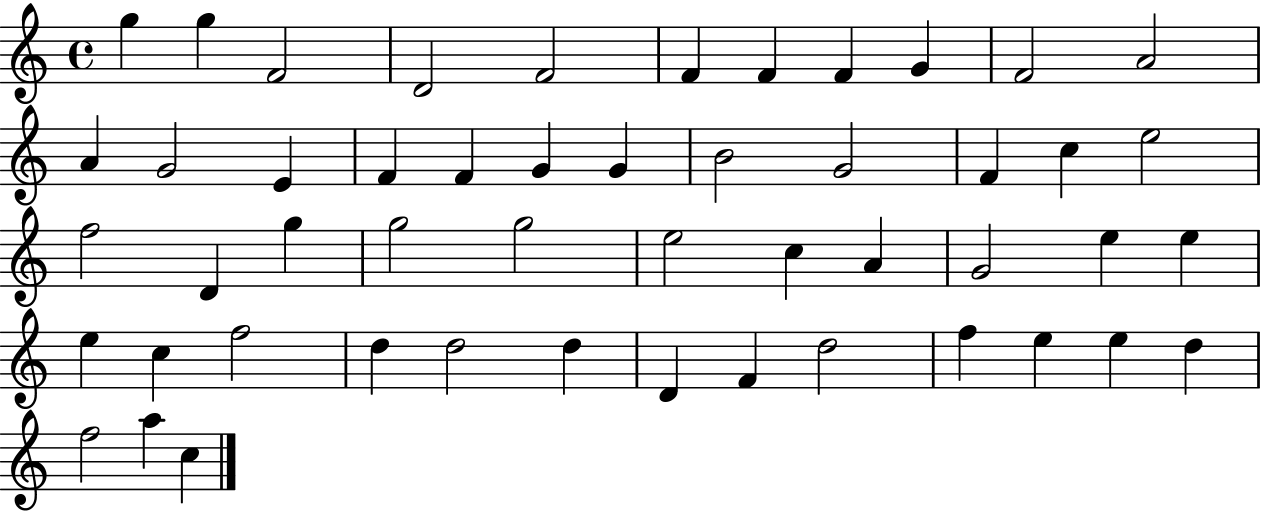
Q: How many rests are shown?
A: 0